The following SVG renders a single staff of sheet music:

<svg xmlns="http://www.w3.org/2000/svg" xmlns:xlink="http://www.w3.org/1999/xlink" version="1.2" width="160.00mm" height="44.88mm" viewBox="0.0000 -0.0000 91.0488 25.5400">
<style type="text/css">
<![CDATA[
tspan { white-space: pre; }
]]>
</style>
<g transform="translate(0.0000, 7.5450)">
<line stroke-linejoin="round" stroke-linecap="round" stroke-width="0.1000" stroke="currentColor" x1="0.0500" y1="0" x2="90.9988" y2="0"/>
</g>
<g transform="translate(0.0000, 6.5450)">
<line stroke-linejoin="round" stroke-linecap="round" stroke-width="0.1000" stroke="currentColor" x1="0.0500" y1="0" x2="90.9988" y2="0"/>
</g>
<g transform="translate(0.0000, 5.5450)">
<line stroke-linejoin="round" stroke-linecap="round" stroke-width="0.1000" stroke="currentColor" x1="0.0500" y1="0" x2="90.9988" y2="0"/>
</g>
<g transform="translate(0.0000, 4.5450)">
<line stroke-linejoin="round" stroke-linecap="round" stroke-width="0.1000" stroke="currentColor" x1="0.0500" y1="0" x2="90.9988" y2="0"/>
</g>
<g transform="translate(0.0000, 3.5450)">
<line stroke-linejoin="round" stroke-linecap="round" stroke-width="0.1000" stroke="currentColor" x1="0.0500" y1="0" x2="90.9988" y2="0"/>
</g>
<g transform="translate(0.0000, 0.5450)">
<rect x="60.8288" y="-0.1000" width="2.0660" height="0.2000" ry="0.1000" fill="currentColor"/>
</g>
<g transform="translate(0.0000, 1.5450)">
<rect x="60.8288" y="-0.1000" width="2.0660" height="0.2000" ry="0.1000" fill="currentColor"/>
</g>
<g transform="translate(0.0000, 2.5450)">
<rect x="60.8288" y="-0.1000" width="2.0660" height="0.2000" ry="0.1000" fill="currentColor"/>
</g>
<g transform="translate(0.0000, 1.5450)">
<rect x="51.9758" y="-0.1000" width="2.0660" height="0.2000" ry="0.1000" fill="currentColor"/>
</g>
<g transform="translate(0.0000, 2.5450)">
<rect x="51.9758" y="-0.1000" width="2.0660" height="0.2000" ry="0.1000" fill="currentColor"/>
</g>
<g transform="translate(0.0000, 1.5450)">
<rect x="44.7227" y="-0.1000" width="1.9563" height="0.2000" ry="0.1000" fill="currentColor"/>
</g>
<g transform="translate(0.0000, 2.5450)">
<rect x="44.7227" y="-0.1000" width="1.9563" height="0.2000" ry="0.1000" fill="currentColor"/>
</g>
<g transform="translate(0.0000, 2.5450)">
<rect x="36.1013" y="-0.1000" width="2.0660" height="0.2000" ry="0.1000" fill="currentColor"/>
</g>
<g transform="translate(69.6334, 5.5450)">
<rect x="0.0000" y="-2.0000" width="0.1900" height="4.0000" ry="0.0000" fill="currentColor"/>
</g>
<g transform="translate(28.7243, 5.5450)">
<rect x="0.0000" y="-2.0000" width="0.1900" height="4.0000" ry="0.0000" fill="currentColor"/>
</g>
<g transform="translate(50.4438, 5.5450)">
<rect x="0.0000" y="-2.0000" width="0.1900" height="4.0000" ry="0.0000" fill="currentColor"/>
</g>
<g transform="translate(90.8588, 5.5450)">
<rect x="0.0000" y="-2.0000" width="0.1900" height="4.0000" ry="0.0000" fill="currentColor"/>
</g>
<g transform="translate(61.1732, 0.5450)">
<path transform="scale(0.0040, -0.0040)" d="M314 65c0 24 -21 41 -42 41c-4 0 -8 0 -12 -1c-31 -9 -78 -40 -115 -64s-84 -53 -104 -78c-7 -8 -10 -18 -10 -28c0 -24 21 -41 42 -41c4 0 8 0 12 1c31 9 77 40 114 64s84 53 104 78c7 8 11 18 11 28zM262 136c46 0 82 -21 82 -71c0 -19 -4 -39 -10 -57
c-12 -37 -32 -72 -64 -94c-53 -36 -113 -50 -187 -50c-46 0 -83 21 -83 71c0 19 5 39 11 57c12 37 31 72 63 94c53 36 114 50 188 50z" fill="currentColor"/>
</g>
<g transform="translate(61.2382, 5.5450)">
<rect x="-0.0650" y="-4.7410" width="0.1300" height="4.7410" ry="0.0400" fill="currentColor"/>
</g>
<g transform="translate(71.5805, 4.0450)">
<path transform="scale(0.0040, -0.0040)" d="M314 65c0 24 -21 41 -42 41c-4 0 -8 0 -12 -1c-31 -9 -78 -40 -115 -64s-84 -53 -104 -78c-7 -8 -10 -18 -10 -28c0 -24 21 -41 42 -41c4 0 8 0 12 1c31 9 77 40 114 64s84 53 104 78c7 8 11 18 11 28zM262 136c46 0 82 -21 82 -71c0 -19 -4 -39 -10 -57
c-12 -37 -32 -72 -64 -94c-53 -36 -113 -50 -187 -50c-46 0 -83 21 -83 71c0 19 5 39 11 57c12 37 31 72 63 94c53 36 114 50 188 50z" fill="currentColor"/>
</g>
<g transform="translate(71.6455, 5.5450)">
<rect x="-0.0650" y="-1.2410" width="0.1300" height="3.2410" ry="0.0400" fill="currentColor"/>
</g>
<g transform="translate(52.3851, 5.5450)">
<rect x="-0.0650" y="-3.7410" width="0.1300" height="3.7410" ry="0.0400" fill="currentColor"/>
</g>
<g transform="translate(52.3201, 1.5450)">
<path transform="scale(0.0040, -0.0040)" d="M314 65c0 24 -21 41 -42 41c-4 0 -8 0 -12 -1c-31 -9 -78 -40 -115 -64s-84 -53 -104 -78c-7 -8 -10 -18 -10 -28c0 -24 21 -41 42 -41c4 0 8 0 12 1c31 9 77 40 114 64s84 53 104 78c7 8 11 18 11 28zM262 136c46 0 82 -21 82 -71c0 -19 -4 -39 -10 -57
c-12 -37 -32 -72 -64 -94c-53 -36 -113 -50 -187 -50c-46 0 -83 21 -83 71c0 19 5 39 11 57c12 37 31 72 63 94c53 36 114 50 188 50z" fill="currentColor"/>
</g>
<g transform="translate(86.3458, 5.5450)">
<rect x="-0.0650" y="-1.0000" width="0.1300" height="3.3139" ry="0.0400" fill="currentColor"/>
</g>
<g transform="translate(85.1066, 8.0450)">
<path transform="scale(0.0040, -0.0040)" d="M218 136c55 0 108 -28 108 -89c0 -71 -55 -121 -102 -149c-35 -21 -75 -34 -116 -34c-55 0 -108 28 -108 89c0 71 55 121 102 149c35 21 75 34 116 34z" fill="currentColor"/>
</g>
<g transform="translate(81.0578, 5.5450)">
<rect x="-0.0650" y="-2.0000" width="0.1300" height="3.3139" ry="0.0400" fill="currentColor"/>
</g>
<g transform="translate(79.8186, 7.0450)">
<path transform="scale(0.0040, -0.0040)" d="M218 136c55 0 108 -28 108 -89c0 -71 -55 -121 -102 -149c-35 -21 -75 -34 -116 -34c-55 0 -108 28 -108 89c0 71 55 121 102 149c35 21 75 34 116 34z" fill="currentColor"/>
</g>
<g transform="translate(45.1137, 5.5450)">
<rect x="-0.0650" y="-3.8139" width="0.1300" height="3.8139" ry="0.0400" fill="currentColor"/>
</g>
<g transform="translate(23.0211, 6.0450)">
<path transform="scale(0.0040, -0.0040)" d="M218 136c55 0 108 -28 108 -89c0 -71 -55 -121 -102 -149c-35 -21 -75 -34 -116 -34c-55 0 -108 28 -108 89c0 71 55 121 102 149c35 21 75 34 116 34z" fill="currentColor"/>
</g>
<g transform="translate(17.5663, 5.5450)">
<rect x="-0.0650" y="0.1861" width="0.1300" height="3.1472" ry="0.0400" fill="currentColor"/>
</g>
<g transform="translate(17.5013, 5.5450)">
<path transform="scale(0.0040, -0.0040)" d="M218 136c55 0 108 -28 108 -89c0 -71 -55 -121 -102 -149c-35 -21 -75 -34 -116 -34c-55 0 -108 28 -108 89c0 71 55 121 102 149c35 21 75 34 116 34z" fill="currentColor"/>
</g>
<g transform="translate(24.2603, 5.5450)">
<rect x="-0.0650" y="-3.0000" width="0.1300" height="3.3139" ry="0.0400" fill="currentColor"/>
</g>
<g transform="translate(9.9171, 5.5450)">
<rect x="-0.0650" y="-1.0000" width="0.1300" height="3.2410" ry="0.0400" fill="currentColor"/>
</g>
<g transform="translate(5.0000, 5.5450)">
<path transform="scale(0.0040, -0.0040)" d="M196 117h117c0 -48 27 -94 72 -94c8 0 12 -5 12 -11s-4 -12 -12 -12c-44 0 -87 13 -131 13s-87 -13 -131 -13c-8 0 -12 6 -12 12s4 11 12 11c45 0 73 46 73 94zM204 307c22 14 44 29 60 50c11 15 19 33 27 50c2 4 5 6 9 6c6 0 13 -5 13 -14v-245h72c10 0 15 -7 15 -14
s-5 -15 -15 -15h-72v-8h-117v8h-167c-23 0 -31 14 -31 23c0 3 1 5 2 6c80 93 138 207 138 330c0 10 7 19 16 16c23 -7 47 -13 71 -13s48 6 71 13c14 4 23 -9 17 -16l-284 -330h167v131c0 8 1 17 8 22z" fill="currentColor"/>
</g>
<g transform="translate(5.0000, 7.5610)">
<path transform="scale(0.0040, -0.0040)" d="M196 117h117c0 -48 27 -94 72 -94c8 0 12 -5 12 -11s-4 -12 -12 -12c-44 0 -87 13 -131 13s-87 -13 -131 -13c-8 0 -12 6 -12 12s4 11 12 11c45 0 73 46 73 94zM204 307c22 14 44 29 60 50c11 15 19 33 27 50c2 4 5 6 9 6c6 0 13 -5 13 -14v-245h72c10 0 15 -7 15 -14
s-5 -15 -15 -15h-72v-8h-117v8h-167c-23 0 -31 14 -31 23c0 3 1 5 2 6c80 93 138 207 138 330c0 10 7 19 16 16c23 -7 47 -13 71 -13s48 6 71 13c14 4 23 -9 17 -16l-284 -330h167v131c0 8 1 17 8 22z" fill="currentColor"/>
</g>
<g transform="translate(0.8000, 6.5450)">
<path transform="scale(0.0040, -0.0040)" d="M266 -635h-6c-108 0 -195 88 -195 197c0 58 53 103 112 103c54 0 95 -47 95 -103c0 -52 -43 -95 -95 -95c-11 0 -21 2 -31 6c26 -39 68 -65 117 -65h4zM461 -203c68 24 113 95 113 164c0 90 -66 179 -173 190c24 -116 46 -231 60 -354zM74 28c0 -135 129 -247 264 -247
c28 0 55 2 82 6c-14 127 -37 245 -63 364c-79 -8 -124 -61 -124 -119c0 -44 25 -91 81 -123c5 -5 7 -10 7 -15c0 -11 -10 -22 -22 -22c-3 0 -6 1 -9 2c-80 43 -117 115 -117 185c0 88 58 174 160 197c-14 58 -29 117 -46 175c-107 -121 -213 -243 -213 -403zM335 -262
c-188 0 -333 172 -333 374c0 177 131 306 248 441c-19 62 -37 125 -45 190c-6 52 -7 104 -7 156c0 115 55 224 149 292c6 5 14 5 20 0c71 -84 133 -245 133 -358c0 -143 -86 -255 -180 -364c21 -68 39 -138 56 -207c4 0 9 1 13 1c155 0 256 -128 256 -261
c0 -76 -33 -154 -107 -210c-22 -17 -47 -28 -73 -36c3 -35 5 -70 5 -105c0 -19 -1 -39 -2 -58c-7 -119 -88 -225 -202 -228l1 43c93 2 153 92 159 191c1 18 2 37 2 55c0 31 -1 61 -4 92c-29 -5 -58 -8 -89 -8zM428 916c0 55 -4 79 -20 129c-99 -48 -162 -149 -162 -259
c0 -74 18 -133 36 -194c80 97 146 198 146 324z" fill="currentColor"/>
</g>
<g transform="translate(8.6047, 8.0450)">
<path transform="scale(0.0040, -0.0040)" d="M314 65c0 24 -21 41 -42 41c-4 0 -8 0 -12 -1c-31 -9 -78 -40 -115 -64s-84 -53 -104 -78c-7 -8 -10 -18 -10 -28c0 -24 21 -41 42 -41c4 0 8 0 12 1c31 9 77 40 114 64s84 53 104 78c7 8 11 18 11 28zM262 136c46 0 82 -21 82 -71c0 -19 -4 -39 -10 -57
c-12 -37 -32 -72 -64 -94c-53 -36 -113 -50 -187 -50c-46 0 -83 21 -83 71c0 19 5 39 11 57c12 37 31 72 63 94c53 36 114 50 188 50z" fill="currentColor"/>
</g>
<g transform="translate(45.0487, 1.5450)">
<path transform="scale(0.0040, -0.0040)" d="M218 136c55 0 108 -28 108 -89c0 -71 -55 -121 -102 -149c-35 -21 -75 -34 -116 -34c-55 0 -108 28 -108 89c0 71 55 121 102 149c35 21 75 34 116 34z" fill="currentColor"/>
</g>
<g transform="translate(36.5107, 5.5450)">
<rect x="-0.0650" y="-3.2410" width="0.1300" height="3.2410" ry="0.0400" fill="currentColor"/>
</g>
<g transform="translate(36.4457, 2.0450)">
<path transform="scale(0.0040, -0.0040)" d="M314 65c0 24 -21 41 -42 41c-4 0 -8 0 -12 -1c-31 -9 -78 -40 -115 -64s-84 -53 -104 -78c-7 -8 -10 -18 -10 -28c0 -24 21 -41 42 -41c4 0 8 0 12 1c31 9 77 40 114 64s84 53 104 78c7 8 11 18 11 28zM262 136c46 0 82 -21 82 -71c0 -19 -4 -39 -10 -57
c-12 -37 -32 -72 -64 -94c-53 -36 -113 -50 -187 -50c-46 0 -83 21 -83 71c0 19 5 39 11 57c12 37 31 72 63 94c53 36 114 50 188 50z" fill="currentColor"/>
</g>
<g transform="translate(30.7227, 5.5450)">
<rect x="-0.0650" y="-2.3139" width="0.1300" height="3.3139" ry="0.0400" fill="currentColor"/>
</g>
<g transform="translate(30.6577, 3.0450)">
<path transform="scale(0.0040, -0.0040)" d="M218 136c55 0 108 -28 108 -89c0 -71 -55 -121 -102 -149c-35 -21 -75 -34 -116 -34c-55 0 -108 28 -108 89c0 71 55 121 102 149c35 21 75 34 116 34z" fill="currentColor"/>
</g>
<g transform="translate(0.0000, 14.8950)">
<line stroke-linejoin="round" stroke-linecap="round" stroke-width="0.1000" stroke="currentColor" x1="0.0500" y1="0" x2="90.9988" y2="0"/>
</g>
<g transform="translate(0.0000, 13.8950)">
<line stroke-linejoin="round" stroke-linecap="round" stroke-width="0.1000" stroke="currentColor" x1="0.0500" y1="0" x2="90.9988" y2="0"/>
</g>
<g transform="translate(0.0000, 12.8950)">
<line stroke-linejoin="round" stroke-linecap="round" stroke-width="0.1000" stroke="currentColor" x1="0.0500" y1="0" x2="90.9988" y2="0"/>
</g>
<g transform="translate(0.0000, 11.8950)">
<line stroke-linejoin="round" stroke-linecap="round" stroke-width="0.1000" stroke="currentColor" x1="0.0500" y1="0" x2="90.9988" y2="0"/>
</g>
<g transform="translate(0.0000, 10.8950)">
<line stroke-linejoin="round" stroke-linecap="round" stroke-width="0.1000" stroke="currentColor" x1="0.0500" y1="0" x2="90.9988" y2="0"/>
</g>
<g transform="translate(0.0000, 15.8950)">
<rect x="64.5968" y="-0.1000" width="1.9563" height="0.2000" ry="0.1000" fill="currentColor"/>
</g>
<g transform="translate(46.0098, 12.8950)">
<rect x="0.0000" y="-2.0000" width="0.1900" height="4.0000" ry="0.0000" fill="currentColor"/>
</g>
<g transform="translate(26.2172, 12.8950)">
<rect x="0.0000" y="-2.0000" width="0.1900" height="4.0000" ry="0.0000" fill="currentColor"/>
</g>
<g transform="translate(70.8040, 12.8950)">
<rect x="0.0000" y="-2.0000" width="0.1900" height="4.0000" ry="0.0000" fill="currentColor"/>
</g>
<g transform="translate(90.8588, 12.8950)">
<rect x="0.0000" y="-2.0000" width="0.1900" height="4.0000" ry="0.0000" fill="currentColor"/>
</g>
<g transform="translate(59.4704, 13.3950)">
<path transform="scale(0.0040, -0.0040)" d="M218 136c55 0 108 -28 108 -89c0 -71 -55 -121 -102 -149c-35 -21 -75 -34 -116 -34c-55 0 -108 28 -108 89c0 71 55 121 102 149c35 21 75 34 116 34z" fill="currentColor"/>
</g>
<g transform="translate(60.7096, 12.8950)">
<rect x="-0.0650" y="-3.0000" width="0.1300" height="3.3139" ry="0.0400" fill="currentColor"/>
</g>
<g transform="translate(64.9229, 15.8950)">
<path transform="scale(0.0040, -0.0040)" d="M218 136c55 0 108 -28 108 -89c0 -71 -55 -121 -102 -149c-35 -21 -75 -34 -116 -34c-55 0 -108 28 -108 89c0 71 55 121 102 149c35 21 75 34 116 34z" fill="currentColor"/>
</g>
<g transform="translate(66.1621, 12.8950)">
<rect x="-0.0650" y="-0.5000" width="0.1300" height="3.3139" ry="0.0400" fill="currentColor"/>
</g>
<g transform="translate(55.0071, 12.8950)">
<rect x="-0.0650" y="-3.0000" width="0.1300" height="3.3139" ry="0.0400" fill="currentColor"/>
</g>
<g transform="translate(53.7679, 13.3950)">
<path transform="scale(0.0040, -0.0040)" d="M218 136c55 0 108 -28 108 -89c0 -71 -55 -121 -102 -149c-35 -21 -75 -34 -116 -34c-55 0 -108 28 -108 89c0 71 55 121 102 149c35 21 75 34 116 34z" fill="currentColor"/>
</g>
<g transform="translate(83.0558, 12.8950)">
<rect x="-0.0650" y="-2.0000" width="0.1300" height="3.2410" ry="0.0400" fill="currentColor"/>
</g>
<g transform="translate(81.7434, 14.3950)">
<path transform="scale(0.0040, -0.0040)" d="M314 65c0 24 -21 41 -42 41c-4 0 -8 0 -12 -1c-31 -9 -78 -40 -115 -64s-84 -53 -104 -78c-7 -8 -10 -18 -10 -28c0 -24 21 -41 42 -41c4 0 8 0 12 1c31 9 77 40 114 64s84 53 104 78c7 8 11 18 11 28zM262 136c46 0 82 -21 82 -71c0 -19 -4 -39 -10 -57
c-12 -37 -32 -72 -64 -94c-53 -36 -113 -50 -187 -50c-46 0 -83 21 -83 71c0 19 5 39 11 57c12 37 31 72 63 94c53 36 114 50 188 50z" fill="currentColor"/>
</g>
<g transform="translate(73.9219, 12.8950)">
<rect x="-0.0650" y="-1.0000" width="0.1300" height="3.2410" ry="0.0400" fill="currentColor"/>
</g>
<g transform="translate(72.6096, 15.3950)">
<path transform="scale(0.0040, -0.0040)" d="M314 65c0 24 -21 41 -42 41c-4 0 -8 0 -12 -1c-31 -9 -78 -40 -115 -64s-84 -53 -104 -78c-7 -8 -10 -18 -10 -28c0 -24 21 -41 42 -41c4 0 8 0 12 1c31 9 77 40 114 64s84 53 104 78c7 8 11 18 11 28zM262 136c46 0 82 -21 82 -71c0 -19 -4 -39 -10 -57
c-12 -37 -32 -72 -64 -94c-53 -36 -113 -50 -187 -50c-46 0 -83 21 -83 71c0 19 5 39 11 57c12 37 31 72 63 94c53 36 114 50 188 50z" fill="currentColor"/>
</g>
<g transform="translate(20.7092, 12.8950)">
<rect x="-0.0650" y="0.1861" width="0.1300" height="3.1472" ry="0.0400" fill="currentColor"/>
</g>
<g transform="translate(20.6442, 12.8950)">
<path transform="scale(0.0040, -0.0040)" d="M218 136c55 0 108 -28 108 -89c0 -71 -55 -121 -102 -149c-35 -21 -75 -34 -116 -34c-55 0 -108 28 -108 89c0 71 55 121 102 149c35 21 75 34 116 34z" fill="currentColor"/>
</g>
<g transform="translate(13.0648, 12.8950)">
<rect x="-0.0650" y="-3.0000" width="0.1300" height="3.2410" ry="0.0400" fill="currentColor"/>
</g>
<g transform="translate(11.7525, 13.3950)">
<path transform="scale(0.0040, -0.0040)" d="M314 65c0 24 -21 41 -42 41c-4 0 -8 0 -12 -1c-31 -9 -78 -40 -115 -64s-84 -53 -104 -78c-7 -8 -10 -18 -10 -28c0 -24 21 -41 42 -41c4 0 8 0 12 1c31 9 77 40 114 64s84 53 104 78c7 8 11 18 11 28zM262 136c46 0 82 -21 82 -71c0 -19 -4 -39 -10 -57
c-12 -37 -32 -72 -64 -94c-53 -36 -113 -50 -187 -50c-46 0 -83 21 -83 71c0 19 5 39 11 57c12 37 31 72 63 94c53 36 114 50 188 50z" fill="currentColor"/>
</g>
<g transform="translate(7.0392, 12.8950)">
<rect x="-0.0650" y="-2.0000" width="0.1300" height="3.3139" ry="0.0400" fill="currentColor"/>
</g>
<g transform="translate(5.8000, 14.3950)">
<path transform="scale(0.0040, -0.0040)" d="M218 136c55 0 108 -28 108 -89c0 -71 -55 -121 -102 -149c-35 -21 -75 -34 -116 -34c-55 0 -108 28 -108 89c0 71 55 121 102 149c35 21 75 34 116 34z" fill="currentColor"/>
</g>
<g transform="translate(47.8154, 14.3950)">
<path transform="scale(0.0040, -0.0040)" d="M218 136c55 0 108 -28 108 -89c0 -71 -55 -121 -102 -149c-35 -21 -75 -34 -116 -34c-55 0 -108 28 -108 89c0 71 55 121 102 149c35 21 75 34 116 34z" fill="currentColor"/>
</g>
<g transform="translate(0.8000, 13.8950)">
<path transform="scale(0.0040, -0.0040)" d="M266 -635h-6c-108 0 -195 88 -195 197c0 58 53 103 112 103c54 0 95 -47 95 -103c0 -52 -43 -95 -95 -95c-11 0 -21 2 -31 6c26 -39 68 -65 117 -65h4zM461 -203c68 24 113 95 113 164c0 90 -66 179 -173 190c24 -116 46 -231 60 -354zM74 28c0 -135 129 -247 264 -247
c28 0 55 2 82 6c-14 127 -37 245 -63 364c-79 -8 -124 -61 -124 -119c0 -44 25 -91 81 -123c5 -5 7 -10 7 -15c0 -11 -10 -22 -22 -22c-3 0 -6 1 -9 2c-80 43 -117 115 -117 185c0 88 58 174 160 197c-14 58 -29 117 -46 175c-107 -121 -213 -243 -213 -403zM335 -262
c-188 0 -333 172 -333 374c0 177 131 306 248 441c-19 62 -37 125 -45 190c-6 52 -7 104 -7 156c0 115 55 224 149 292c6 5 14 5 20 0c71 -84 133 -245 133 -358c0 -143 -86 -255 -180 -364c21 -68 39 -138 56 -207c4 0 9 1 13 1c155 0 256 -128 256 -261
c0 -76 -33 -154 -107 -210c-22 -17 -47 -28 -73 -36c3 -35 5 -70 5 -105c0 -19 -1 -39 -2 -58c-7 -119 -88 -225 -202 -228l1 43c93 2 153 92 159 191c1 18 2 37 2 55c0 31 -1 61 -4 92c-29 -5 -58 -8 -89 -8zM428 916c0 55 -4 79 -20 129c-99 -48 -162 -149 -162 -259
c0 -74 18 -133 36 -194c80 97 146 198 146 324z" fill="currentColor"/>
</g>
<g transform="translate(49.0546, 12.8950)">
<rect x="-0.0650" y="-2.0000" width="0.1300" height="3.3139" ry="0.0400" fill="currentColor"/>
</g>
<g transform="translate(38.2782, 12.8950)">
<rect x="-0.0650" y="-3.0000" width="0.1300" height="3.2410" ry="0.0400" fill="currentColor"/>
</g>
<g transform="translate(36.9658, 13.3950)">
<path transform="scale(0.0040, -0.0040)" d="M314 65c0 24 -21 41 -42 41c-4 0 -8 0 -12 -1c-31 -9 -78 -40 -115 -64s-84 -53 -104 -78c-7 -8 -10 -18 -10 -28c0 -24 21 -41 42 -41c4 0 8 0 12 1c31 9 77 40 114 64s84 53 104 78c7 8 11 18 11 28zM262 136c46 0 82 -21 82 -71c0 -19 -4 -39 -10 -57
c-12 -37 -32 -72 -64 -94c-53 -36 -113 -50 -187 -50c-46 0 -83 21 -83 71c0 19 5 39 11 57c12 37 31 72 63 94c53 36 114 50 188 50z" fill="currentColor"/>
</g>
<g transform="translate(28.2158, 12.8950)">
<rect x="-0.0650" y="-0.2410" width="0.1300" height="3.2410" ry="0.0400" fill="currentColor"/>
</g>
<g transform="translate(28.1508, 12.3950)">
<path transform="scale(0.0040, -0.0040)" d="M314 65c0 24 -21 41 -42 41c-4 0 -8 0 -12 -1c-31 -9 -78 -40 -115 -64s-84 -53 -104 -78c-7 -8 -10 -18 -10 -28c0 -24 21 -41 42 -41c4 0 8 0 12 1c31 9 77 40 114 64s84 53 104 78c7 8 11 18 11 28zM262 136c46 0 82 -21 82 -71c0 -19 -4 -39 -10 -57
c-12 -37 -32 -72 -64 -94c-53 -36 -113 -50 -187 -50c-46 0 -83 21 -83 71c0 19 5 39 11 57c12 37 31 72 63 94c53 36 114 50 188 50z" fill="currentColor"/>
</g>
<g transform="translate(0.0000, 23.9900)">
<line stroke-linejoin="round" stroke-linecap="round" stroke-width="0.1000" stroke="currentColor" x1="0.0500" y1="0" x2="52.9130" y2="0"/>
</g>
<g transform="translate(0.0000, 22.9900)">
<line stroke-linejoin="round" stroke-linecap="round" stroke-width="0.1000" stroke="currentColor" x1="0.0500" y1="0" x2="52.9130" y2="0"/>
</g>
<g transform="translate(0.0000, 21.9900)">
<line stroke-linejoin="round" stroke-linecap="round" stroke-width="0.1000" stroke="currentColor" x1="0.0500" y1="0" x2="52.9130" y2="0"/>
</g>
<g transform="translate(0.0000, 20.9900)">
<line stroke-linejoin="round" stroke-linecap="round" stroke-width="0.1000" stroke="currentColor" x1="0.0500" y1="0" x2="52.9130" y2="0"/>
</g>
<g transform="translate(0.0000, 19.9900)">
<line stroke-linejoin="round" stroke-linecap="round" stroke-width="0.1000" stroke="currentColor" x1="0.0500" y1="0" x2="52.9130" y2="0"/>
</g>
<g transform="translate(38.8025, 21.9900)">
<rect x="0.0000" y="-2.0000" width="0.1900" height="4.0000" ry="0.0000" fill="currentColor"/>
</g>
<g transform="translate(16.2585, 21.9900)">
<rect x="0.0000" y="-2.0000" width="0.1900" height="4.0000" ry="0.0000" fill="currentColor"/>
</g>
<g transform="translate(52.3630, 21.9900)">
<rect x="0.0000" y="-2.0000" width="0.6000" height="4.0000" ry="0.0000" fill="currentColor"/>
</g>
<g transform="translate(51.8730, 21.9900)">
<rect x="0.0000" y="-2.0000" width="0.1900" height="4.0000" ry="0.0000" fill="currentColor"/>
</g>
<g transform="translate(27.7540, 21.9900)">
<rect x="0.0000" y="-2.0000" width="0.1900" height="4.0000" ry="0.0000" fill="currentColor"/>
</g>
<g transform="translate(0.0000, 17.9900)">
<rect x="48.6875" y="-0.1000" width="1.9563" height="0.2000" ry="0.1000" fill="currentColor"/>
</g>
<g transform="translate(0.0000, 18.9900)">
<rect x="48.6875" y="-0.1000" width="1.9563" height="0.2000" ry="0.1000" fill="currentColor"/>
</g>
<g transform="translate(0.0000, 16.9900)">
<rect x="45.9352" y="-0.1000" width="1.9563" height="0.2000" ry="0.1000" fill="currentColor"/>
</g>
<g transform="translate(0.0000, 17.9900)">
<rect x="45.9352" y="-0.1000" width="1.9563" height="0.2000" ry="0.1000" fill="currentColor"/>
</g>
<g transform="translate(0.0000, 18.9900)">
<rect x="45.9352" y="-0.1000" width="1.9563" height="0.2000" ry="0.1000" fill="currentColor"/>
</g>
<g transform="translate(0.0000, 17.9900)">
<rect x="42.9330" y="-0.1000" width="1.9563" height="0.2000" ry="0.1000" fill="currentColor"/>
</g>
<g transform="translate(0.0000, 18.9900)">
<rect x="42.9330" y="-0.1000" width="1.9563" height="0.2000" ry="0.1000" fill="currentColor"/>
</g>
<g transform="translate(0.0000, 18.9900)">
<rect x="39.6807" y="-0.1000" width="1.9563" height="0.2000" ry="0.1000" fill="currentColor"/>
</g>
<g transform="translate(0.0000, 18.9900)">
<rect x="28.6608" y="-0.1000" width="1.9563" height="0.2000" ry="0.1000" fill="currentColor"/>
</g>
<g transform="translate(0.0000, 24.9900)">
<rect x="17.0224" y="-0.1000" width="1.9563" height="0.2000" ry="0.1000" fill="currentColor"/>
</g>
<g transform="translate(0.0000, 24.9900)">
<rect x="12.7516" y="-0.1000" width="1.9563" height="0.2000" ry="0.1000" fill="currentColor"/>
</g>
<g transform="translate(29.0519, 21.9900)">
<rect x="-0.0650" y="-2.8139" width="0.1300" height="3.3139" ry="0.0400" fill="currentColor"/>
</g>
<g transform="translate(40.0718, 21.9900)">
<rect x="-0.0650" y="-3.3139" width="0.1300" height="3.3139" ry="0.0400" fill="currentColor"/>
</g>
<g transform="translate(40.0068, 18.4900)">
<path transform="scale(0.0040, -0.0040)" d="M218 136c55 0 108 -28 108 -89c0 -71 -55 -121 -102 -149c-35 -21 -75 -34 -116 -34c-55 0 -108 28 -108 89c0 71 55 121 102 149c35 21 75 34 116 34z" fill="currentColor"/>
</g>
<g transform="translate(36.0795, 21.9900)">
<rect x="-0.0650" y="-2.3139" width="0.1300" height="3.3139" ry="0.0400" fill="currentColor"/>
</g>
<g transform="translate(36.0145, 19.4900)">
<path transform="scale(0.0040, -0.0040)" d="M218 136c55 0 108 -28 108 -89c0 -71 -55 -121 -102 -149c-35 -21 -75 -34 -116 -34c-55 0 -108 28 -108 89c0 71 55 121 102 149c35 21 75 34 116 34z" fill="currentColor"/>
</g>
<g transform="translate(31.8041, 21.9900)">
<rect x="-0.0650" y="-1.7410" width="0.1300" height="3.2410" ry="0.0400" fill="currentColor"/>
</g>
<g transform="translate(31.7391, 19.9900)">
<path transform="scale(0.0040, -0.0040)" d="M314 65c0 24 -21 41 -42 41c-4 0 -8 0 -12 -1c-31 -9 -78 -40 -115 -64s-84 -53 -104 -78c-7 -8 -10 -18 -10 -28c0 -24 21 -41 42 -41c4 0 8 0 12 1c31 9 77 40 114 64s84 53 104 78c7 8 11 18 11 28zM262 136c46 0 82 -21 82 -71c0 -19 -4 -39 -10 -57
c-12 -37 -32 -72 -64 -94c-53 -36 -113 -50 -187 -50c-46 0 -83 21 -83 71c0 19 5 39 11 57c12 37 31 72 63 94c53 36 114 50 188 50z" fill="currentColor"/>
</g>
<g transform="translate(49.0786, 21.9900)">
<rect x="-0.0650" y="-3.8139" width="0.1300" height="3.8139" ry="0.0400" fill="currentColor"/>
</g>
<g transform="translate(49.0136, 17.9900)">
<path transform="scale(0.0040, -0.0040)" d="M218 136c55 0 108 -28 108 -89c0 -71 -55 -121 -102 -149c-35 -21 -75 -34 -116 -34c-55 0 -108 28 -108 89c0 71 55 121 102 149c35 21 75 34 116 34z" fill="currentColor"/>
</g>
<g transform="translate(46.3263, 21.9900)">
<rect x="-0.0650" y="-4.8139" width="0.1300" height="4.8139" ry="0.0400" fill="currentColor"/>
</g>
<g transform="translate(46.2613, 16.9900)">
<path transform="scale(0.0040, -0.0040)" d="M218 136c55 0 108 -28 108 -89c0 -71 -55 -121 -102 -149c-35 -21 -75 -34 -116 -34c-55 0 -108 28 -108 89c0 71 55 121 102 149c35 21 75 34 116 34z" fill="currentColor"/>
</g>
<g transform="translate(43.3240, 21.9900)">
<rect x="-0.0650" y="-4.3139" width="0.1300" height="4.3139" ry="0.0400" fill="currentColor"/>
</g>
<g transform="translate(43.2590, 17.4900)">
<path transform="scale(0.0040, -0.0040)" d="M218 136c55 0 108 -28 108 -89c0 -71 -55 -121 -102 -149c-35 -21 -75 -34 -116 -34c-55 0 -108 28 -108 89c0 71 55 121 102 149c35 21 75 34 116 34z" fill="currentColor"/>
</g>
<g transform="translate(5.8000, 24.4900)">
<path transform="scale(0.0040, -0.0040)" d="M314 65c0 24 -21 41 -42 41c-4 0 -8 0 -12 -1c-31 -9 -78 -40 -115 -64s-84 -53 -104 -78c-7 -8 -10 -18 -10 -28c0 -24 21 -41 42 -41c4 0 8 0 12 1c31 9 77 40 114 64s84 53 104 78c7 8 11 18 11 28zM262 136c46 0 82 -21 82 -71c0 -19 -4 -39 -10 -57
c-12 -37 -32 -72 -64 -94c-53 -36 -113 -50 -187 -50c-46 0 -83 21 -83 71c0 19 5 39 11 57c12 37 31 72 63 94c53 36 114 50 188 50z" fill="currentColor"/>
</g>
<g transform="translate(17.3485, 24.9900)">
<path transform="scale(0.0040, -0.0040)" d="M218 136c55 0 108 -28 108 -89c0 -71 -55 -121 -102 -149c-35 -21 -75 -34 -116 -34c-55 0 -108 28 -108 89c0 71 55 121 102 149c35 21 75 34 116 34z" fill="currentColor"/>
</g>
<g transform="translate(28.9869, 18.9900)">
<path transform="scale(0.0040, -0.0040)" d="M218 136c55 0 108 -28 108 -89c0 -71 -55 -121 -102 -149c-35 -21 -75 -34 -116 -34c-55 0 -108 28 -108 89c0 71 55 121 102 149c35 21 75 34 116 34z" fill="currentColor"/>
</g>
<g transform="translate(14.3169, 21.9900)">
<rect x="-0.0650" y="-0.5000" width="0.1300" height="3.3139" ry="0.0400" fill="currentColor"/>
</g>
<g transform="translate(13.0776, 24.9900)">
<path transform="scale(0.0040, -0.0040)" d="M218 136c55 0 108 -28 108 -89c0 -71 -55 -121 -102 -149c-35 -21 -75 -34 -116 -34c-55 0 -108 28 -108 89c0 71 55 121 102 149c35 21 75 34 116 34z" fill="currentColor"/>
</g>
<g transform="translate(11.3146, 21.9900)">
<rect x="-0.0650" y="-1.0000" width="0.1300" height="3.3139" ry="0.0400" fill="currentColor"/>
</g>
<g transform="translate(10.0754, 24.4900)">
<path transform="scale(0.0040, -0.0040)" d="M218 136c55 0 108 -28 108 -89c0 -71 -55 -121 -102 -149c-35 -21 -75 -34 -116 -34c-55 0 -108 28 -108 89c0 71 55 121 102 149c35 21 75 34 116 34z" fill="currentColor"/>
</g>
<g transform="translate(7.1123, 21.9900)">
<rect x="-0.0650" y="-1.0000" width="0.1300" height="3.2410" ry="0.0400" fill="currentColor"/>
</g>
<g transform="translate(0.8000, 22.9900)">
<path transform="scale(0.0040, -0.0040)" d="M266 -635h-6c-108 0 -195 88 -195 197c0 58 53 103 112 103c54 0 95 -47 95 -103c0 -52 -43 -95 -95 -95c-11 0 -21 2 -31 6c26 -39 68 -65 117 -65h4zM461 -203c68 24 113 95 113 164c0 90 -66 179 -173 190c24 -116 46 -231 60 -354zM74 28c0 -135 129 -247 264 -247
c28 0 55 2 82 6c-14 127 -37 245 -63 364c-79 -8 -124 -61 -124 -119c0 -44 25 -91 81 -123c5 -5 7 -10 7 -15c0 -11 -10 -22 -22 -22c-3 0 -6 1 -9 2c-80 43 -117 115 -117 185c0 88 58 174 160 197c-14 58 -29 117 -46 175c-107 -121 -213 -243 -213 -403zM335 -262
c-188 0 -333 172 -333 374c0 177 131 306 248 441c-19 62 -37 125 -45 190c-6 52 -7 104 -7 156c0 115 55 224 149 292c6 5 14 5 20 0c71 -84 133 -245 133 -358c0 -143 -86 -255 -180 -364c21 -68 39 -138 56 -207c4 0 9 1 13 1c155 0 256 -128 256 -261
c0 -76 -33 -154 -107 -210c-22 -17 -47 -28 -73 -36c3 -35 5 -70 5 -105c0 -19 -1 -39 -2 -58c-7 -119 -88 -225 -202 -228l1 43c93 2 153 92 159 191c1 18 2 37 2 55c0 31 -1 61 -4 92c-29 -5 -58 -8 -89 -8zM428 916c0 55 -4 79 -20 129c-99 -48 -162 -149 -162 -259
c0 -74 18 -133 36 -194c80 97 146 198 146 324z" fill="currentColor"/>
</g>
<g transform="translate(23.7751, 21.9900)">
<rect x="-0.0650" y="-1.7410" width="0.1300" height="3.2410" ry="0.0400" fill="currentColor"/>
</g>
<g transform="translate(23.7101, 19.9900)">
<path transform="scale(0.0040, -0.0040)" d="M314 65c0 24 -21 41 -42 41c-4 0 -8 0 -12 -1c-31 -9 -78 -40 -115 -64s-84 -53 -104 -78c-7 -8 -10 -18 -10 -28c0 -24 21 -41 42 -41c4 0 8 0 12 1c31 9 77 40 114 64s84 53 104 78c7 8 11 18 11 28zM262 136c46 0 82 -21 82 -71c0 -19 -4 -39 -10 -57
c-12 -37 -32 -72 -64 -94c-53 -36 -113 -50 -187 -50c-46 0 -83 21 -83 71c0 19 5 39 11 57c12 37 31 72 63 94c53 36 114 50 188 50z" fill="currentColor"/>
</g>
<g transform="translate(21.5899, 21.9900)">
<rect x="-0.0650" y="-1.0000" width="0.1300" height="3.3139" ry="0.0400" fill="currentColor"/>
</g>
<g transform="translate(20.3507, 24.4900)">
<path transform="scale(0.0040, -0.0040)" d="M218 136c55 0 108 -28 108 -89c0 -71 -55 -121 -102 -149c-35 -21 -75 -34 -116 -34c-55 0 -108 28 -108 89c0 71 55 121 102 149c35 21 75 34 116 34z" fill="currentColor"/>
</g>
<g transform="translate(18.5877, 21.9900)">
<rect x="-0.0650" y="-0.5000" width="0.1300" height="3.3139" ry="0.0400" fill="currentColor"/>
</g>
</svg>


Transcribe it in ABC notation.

X:1
T:
M:4/4
L:1/8
K:C
D4 B2 A2 | g2 b4 c'2 | c'4 e'4 | e4 F2 D2 |
F2 A4 B2 | c4 A4 | F2 A2 A2 C2 | D4 F4 |
D4 D2 C2 | C2 D2 f4 | a2 f4 g2 | b2 d'2 e'2 c'2 |]